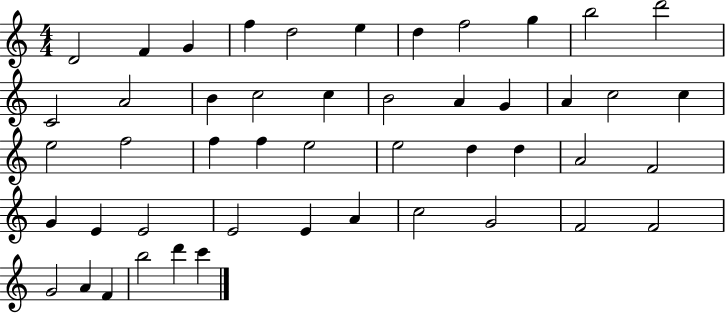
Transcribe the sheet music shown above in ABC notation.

X:1
T:
M:4/4
L:1/8
K:C
D4 F2 G2 | f2 d4 e2 | d2 f4 g2 | b4 d'4 |
C4 A4 | B2 c4 c2 | B4 A2 G2 | A2 c4 c2 |
e4 f4 | f2 f2 e4 | e4 d2 d2 | A4 F4 |
G2 E2 E4 | E4 E2 A2 | c4 G4 | F4 F4 |
G4 A2 F2 | b4 d'2 c'2 |]